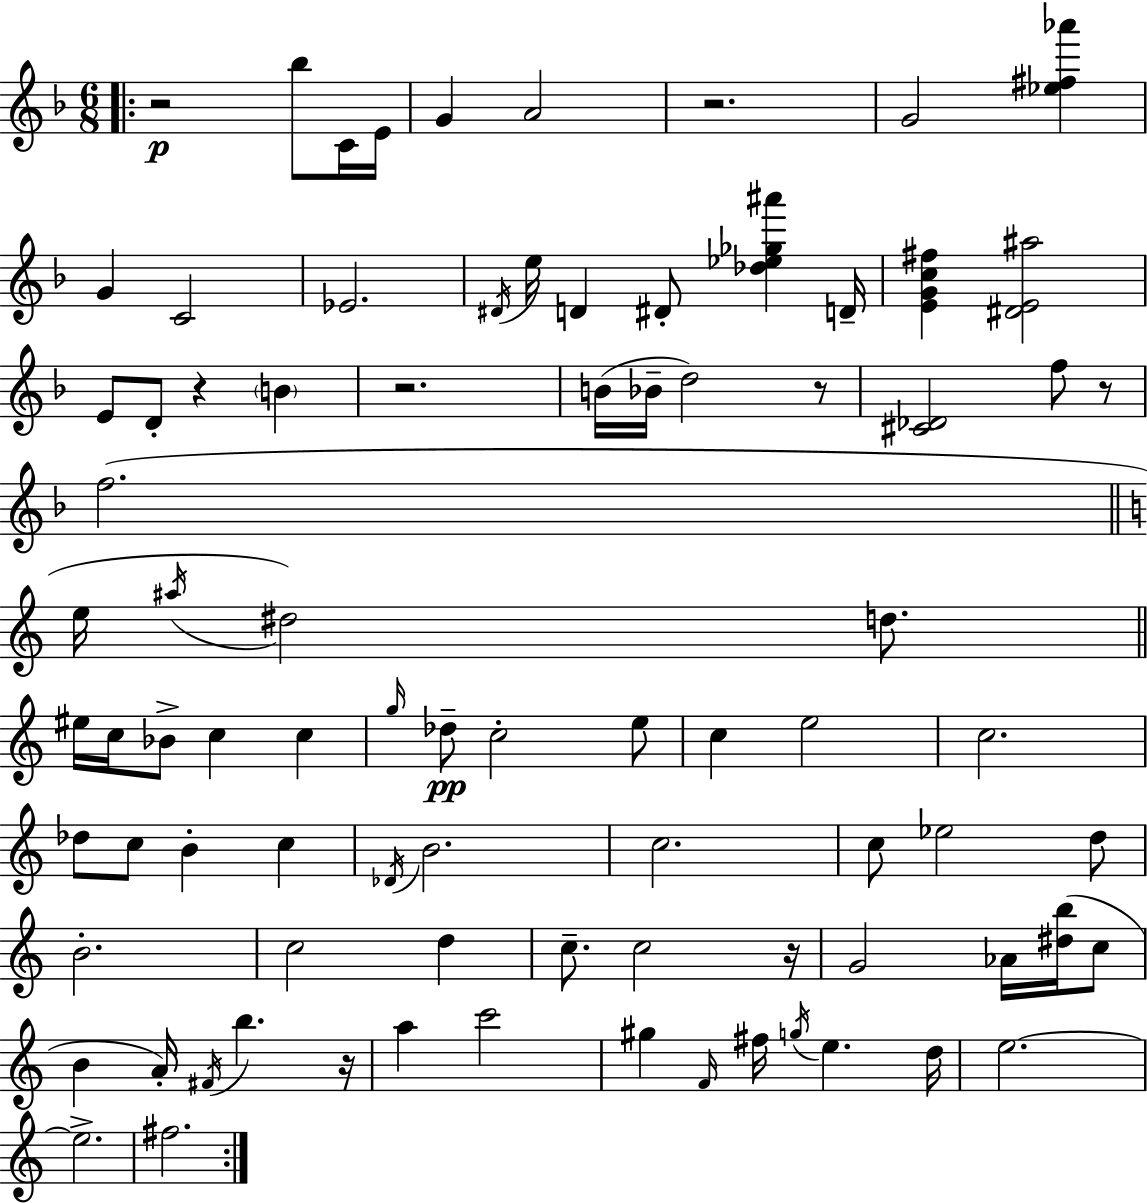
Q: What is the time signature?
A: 6/8